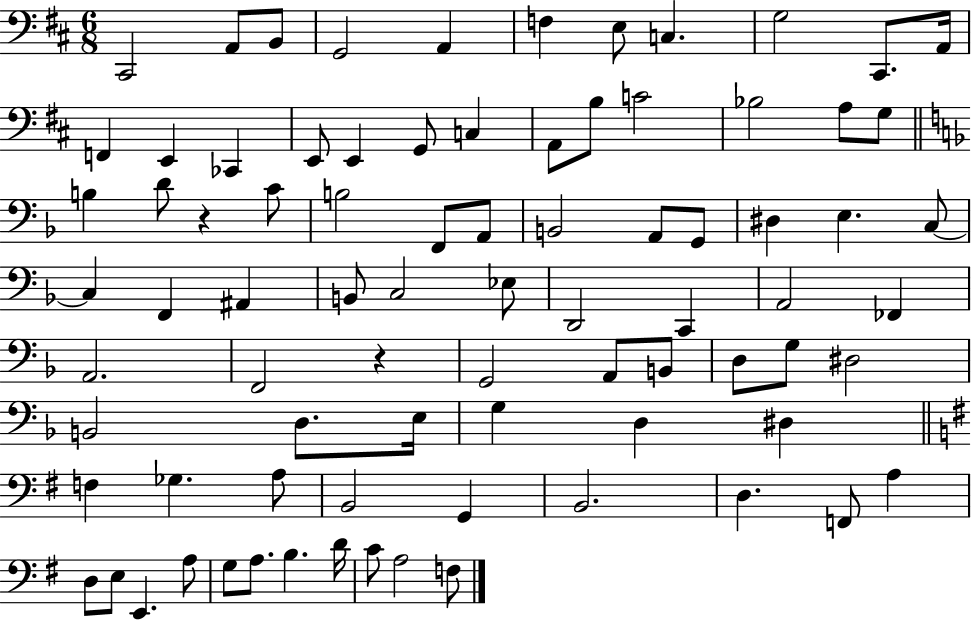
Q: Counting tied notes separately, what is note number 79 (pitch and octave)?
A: A3